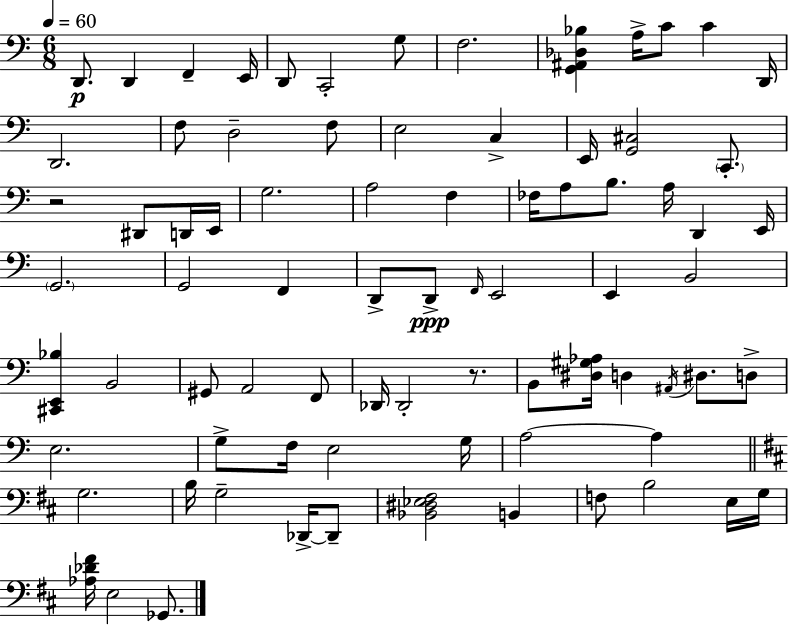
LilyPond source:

{
  \clef bass
  \numericTimeSignature
  \time 6/8
  \key c \major
  \tempo 4 = 60
  d,8.\p d,4 f,4-- e,16 | d,8 c,2-. g8 | f2. | <g, ais, des bes>4 a16-> c'8 c'4 d,16 | \break d,2. | f8 d2-- f8 | e2 c4-> | e,16 <g, cis>2 \parenthesize c,8.-. | \break r2 dis,8 d,16 e,16 | g2. | a2 f4 | fes16 a8 b8. a16 d,4 e,16 | \break \parenthesize g,2. | g,2 f,4 | d,8-> d,8->\ppp \grace { f,16 } e,2 | e,4 b,2 | \break <cis, e, bes>4 b,2 | gis,8 a,2 f,8 | des,16 des,2-. r8. | b,8 <dis gis aes>16 d4 \acciaccatura { ais,16 } dis8. d8-> | \break e2. | g8-> f16 e2 g16 | a2~ a4 | \bar "||" \break \key d \major g2. | b16 g2-- des,16->~ des,8-- | <bes, dis ees fis>2 b,4 | f8 b2 e16 g16 | \break <aes des' fis'>16 e2 ges,8. | \bar "|."
}